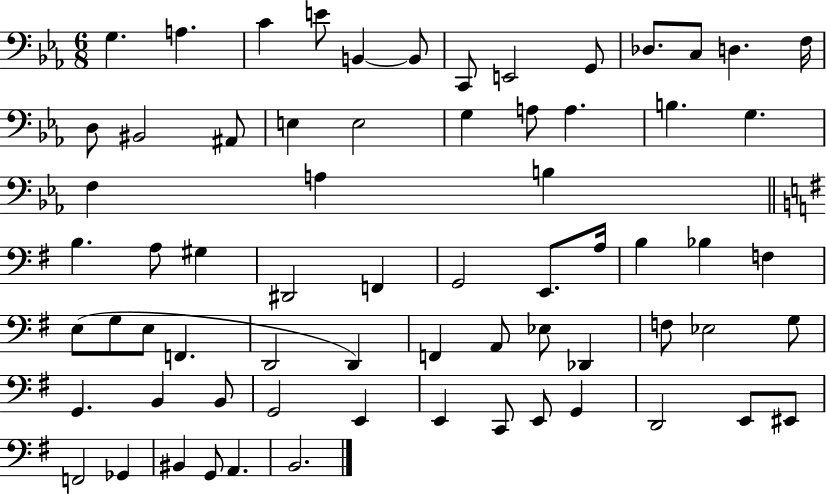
G3/q. A3/q. C4/q E4/e B2/q B2/e C2/e E2/h G2/e Db3/e. C3/e D3/q. F3/s D3/e B#2/h A#2/e E3/q E3/h G3/q A3/e A3/q. B3/q. G3/q. F3/q A3/q B3/q B3/q. A3/e G#3/q D#2/h F2/q G2/h E2/e. A3/s B3/q Bb3/q F3/q E3/e G3/e E3/e F2/q. D2/h D2/q F2/q A2/e Eb3/e Db2/q F3/e Eb3/h G3/e G2/q. B2/q B2/e G2/h E2/q E2/q C2/e E2/e G2/q D2/h E2/e E#2/e F2/h Gb2/q B#2/q G2/e A2/q. B2/h.